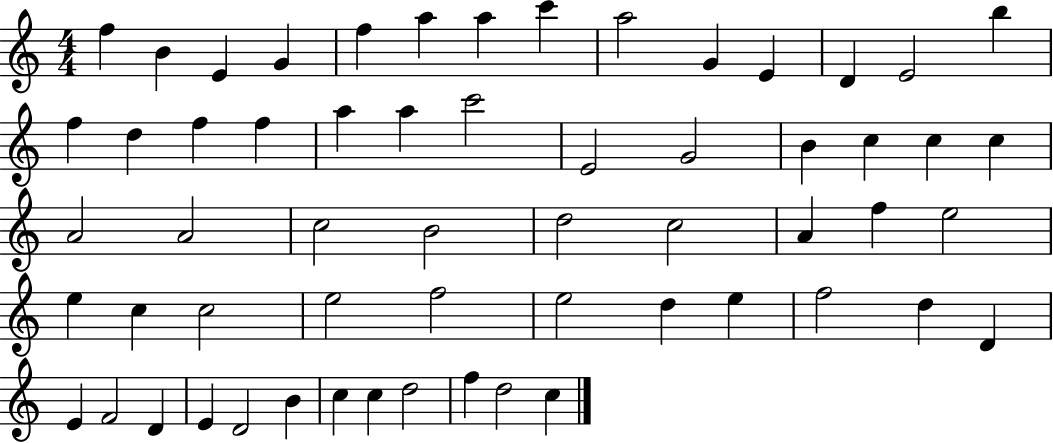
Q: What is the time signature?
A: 4/4